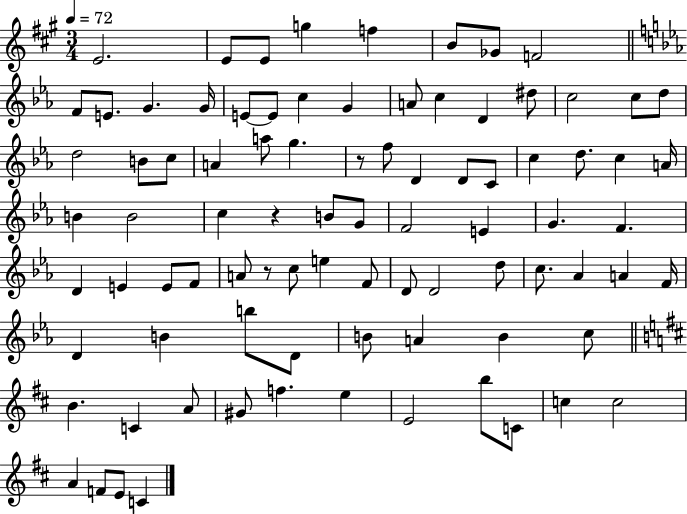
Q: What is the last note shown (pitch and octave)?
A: C4